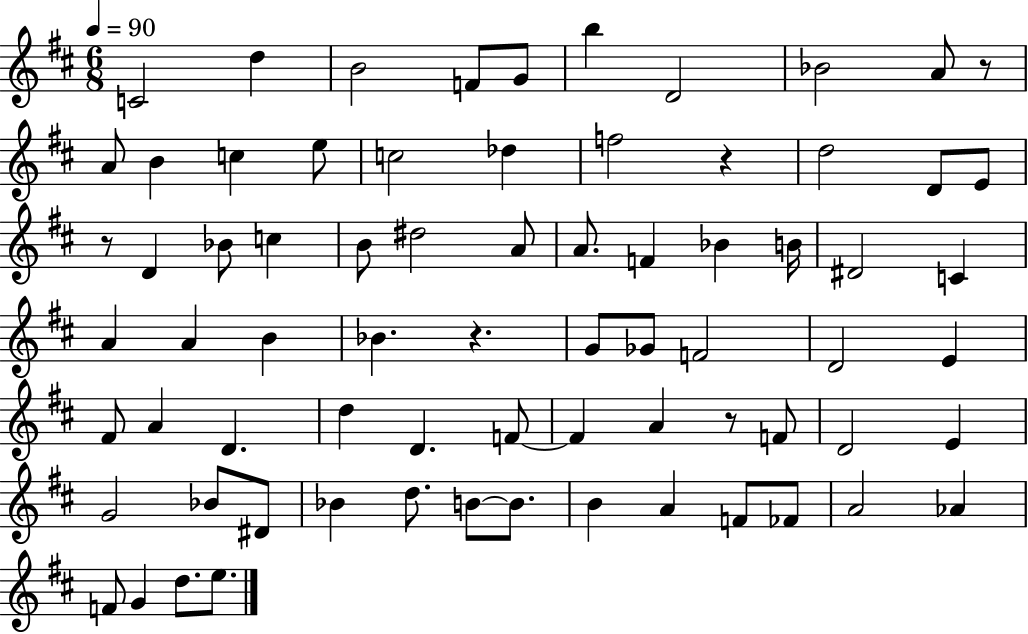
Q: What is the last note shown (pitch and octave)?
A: E5